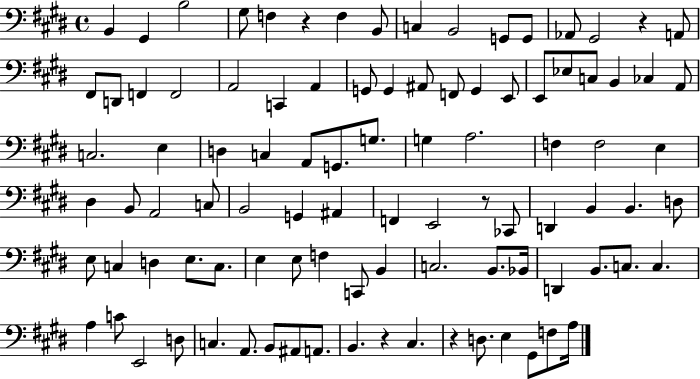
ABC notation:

X:1
T:
M:C
L:1/8
K:E clef=bass
B,,2 G,,2 B,4 | G, =F,2 z2 =F,2 B,, | =C,2 B,,4 =G,, =G,, | _A,, G,,4 z2 =A,, |
F,, =D,, =F,,2 =F,,4 | A,,4 =C,,2 A,,2 | =G,, =G,,2 ^A,, =F,, =G,,2 E,, | E,, _E, =C, B,,2 _C,2 A,, |
=C,6 E,2 | =D,2 =C,2 A,, =G,,3/2 =G,3/2 | =G,2 A,6 | =F,2 =F,4 E,2 |
D,2 B,, A,,4 =C, | B,,4 =G,,2 ^A,,2 | =F,,2 E,,4 z _C,, | =D,,2 B,,2 B,,3 =D, |
E, =C,2 =D,2 E,3/2 =C,3/2 | E,2 E, =F,2 =C,, B,,2 | =C,6 B,,3/2 _B,,/2 | =D,,2 B,,3/2 =C,3/2 =C,3 |
A,2 =C E,,4 =D, | =C,3 A,,3/2 B,, ^A,, =A,,3/2 | B,,3 z2 C,3 | z2 =D,3/2 E,2 G,, =F, A,/2 |]